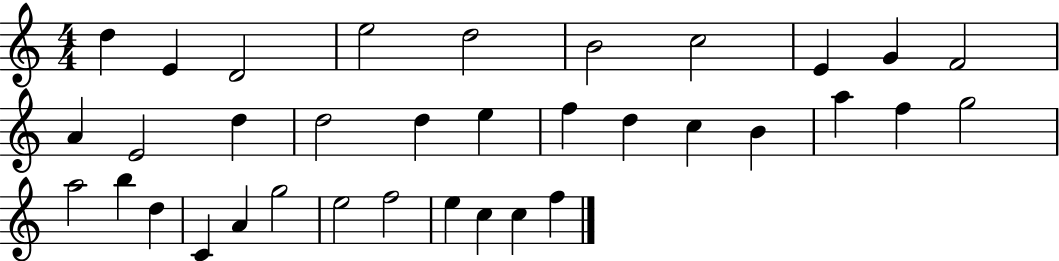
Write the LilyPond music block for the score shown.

{
  \clef treble
  \numericTimeSignature
  \time 4/4
  \key c \major
  d''4 e'4 d'2 | e''2 d''2 | b'2 c''2 | e'4 g'4 f'2 | \break a'4 e'2 d''4 | d''2 d''4 e''4 | f''4 d''4 c''4 b'4 | a''4 f''4 g''2 | \break a''2 b''4 d''4 | c'4 a'4 g''2 | e''2 f''2 | e''4 c''4 c''4 f''4 | \break \bar "|."
}